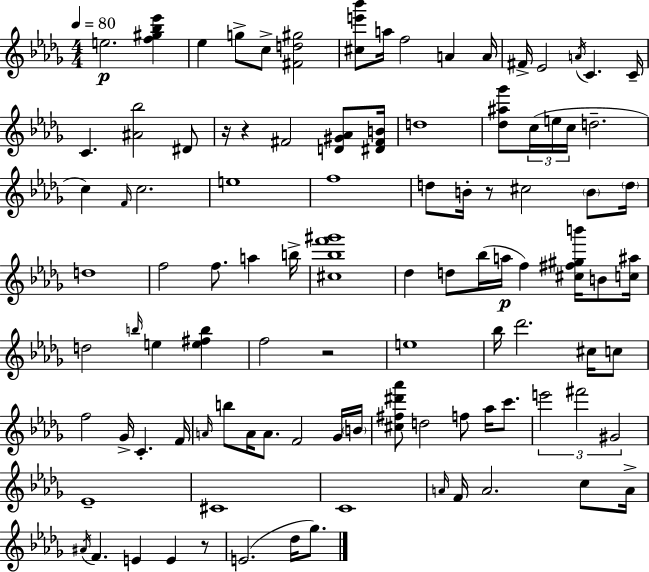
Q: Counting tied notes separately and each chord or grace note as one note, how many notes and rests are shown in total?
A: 101